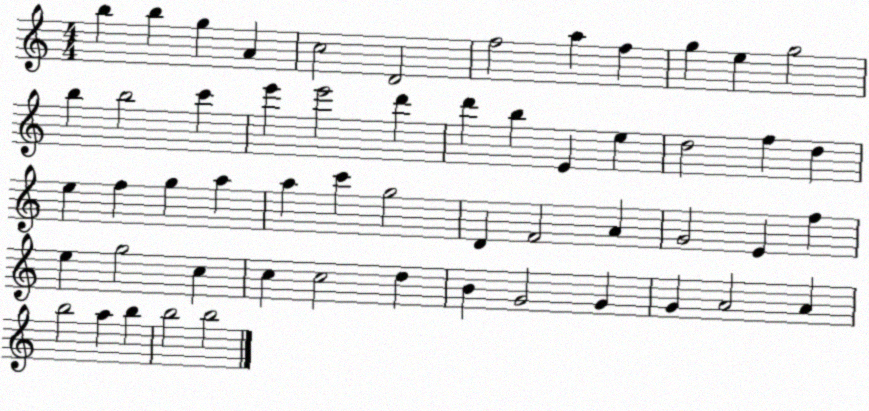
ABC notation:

X:1
T:
M:4/4
L:1/8
K:C
b2 b2 g2 A2 | c4 D4 | f4 a2 f2 | g2 e2 g4 |
b2 b4 c'2 | e'2 e'4 d'2 | d'2 b2 E2 e2 | d4 f2 d2 |
e2 f2 g2 a2 | a2 c'2 g4 | D2 F4 A2 | G4 E2 f2 |
e2 g4 c2 | c2 c4 d2 | B2 G4 G2 | G2 A4 A2 |
b4 a2 b2 | b4 b4 |]